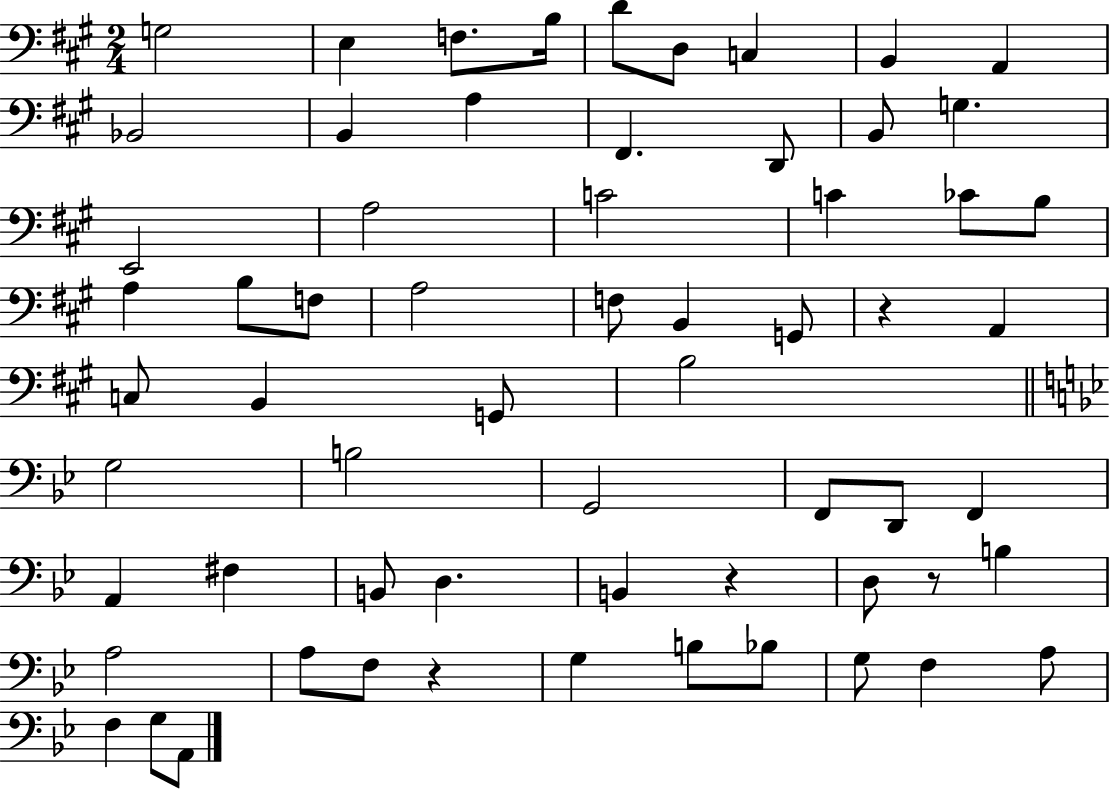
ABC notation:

X:1
T:
M:2/4
L:1/8
K:A clef=bass
=G,4 | E,2 =F,3/2 B,/2 | D D, =C,2 | B,,2 A,,2 |
_B,,4 | B,,2 A,2 | F,,3 D,, | B,, =G,3 |
E,,4 | A,4 | =C4 | =C2 _C B, |
A,2 B, =F, | A,4 | =F, B,,2 =G,, | z2 A,,2 |
=C, B,,2 =G,, | B,4 ||
K:Gm clef=bass
G,4 | =B,4 | G,,4 | F,, D,, F,,2 |
A,,2 ^F,2 | =B,, D,3 | =B,,2 z2 | D, z =B,2 |
A,4 | A, F, z2 | G,2 =B, _B, | G, F,2 A, |
F,2 G, A,, |]